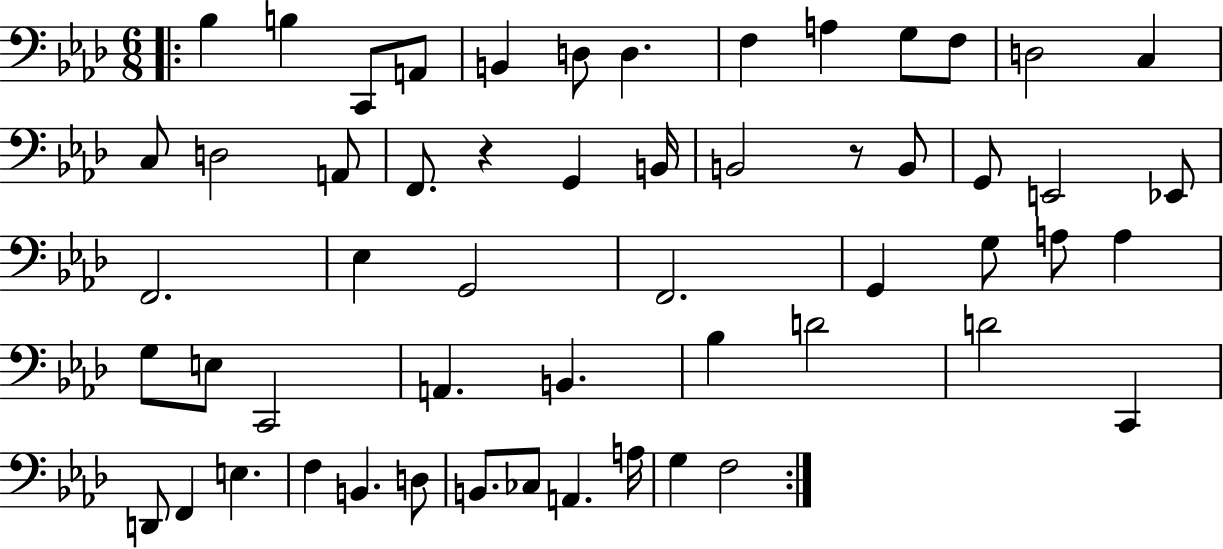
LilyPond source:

{
  \clef bass
  \numericTimeSignature
  \time 6/8
  \key aes \major
  \repeat volta 2 { \bar ".|:" bes4 b4 c,8 a,8 | b,4 d8 d4. | f4 a4 g8 f8 | d2 c4 | \break c8 d2 a,8 | f,8. r4 g,4 b,16 | b,2 r8 b,8 | g,8 e,2 ees,8 | \break f,2. | ees4 g,2 | f,2. | g,4 g8 a8 a4 | \break g8 e8 c,2 | a,4. b,4. | bes4 d'2 | d'2 c,4 | \break d,8 f,4 e4. | f4 b,4. d8 | b,8. ces8 a,4. a16 | g4 f2 | \break }
}